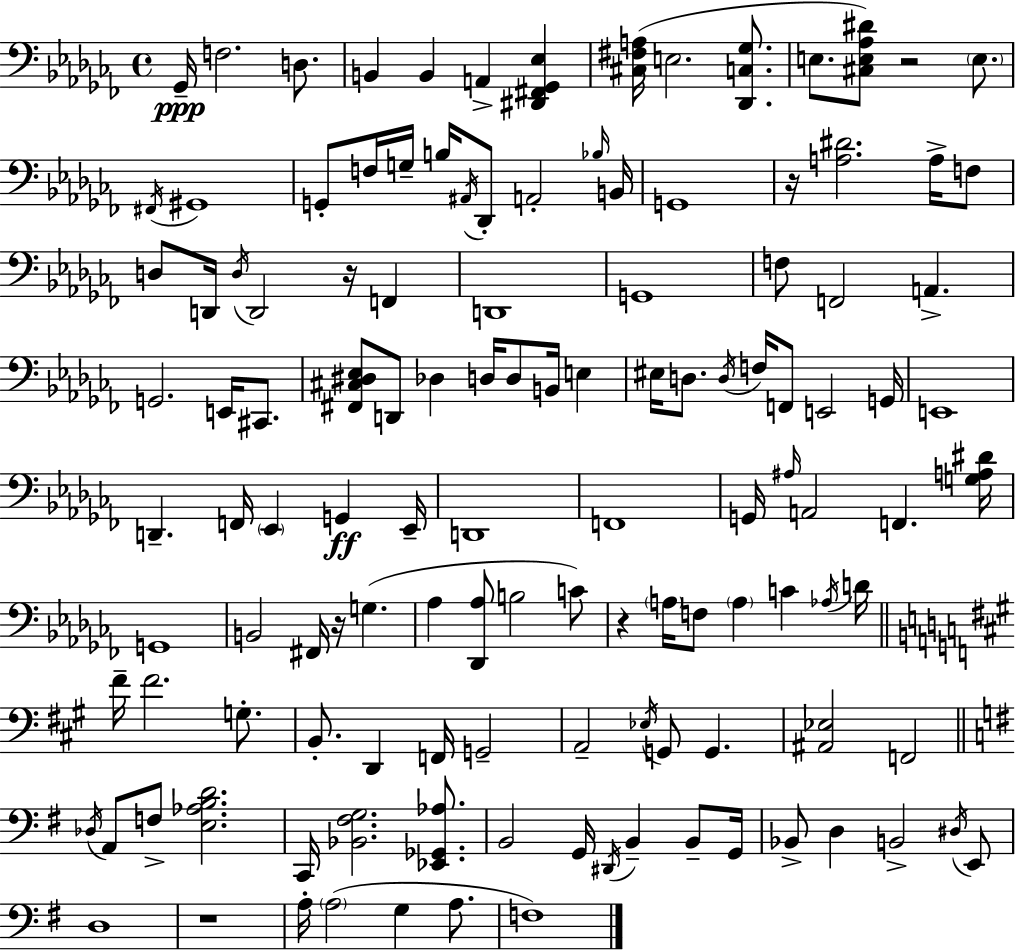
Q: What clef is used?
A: bass